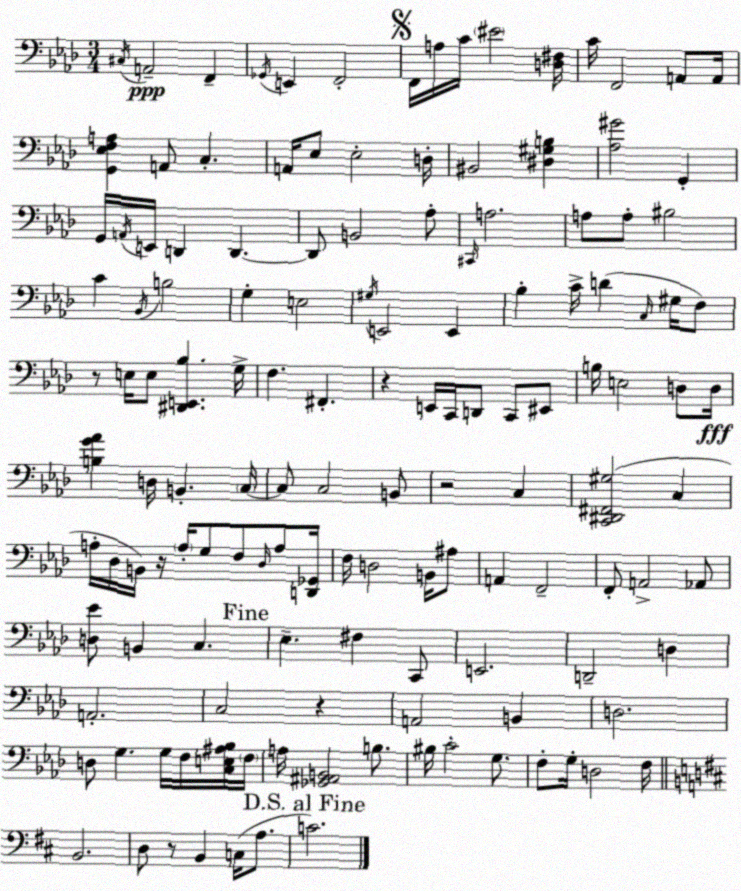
X:1
T:
M:3/4
L:1/8
K:Ab clef=bass
{/^C,/2} !ppp!!tenuto!=A,,4 !tenuto!F,,2 | {/_G,,/2} =E,,2 .F,,4 !segno!| F,,/2 =A,/2 C/2 ^E4 [=D,^F,]/2 | C/2 F,,4 =A,, =A,,/2 |
[G,,E,F,=A,]2 =A,, .C,3 | =A,,/2 E, .E,4 .=D,/2 | ^B,,4 [^D,^G,=B,]2 | [A,^G]4 .=G,,2 |
G,,/2 {/=A,,/2} =E,,/2 =D,,2 =D,,3- | =D,, =B,,4 .A, | {^C,,/2} =A,6 | =A, .=A, ^B,4 |
C2 {/B,,/2} =B,4 | .G,2 =E,4 | {/^G,/2} =E,,4 =E,,2 | .B,2 !accent!C/2 (=D2 {C,/2} ^G,/2 F,) |
z =E,/2 =E, [^D,,=E,,B,]3 !accent!G,/2 | F,3 .^F,,3 | z2 =E,,/2 C,,/2 =D,, C,, ^E,, | =B,/2 =E,4 =D, !fff!=D,/2 |
[=B,GA]2 =D,/2 .=B,,3 C,/2- | C, C,4 =B,, | z4 C,2 | ([C,,^D,,^F,,^G,]4 C,2 |
.=A,/2 D,/2 =B,,/2) z/2 .=A,/2 G, F, {D,/2} =A, [=D,,_G,,]/2 | F,/2 =D,4 =B,,/2 ^A, | =A,,2 !tenuto!F,,4 | .F,, !accent!=A,,4 _A,, |
[=D,E] =B,,2 C,3 "^Fine"| !tenuto!E,3 ^F,2 C,, | =E,,6 | !tenuto!=D,,4 =D,2 |
.=A,,6 | C,4 z2 | =A,,4 =B,,2 | =D,6 |
=D, G,3 G,/2 F,/2 [C,=E,^A,B,]/2 F,/2 | =A,/2 [_G,,^A,,=B,,]4 =B,3/2 | ^B,/2 .C4 G,3/2 | .F, .G,/2 =D,4 F,/2 ||
K:D clef=bass
B,,6 | D, z B,,2 (=C,/2 A,3/2 | =C6) "^D.S. al Fine"|]